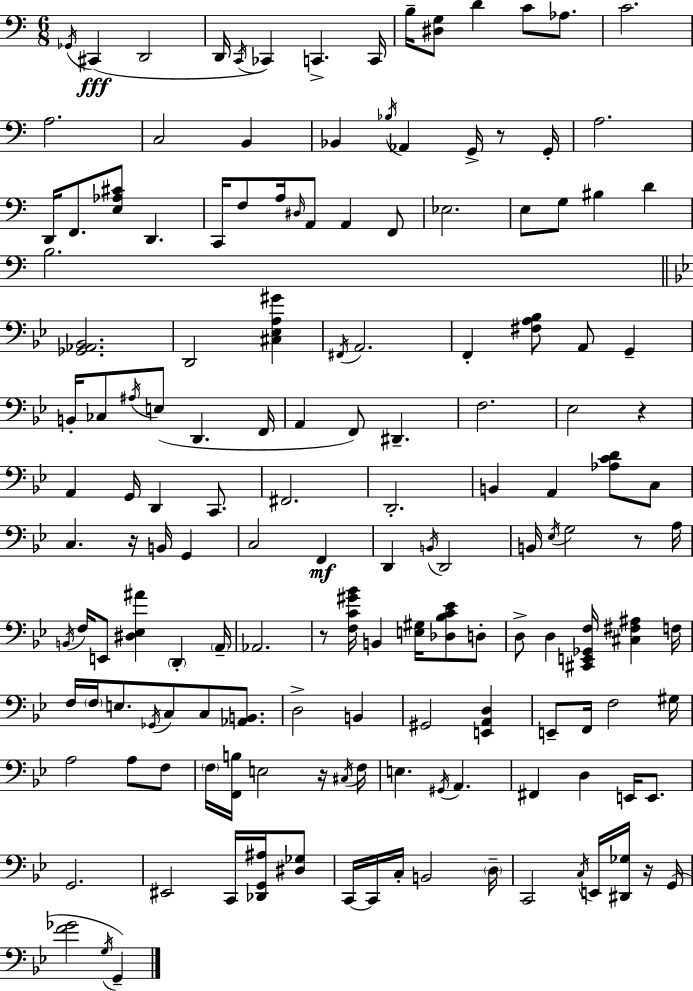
{
  \clef bass
  \numericTimeSignature
  \time 6/8
  \key a \minor
  \acciaccatura { ges,16 }(\fff cis,4 d,2 | d,16 \acciaccatura { c,16 }) ces,4 c,4.-> c,16 | b16-- <dis g>8 d'4 c'8 aes8. | c'2. | \break a2. | c2 b,4 | bes,4 \acciaccatura { bes16 } aes,4 g,16-> r8 g,16-. | a2. | \break d,16 f,8. <e aes cis'>8 d,4. | c,16 f8 a16 \grace { dis16 } a,8 a,4 f,8 | ees2. | e8 g8 bis4 d'4 | \break b2. | \bar "||" \break \key g \minor <ges, aes, bes,>2. | d,2 <cis ees a gis'>4 | \acciaccatura { fis,16 } a,2. | f,4-. <fis a bes>8 a,8 g,4-- | \break b,16-. ces8 \acciaccatura { ais16 }( e8 d,4. f,16 | a,4 f,8) dis,4.-- | f2. | ees2 r4 | \break a,4 g,16 d,4 c,8. | fis,2. | d,2.-. | b,4 a,4 <aes c' d'>8 c8 | \break c4. r16 b,16 g,4 | c2 f,4\mf | d,4 \acciaccatura { b,16 } d,2 | b,16 \acciaccatura { ees16 } g2 r8 a16 | \break \acciaccatura { b,16 } f16 e,8 <dis ees ais'>4 \parenthesize d,4-. \parenthesize a,16-- | aes,2. | r8 <f c' gis' bes'>16 b,4 <e gis>16 <des bes c' ees'>8 d8-. | d8-> d4 <cis, e, ges, f>16 <cis fis ais>4 f16 | \break f16 \parenthesize f16 e8. \acciaccatura { ges,16 } c8 c8 <aes, b,>8. | d2-> b,4 | gis,2 <e, a, d>4 | e,8-- f,16 f2 gis16 | \break a2 a8 f8 | \parenthesize f16 <f, b>16 e2 r16 \acciaccatura { cis16 } f16 | e4. \acciaccatura { gis,16 } a,4. | fis,4 d4 e,16 e,8. | \break g,2. | eis,2 c,16 <des, g, ais>16 <dis ges>8 | c,16~ c,16 c16-. b,2 \parenthesize d16-- | c,2 \acciaccatura { c16 } e,16 <dis, ges>16 r16 g,16( | \break <f' ges'>2 \acciaccatura { g16 } g,4--) | \bar "|."
}